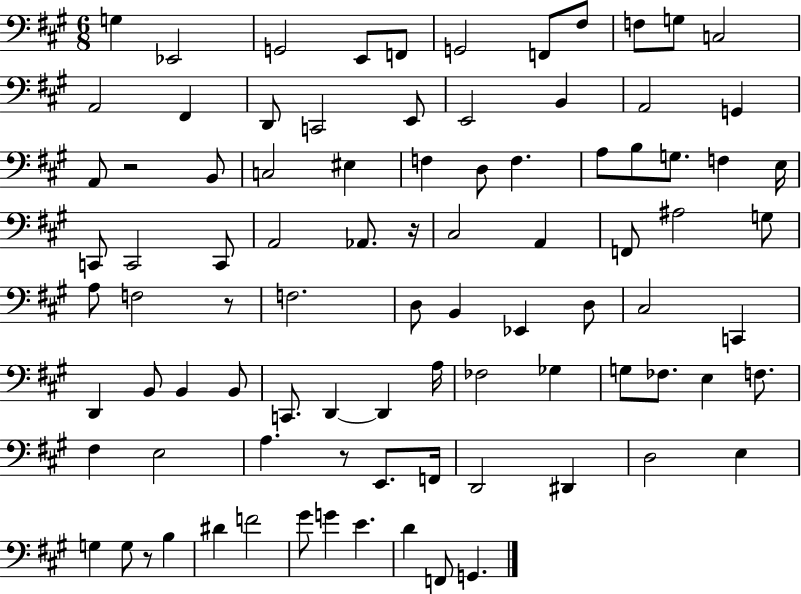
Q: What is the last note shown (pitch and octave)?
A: G2